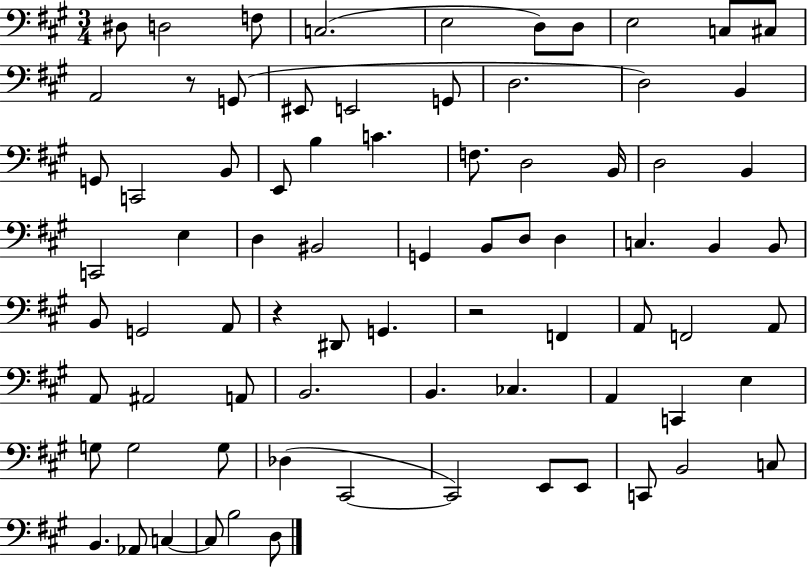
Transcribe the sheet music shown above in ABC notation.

X:1
T:
M:3/4
L:1/8
K:A clef=bass
^D, =D,4 =F, | (=C,6 | E,4 D,) D, | E,4 =C, ^C, |
A,,4 z (=G,, | ^E,, =E,,4 =G,, | D,6 | D,4) B,,2 |
=G,, =C,,4 B,, | E,, B,2 =C3 | =F,3/2 D,4 B,,/2 | D,4 B,,2 |
=C,,4 E,2 | D,2 ^B,,4 | =G,,2 B,, D, D,2 | =C,3 B,,2 B,, |
B,, =G,,4 A,, | z2 ^D,, =G,,3 | z4 =F,,2 | A,, =F,,4 A,, |
A,, ^A,,4 =A,, | B,,6 | B,,3 _C,3 | A,,2 =C,,2 E,2 |
=G, =G,4 =G, | (_D,2 C,,4- | C,,4) E,, E,, | =C,, B,,4 =C, |
B,,3 _A,, =C,2- | =C, B,4 D, |]